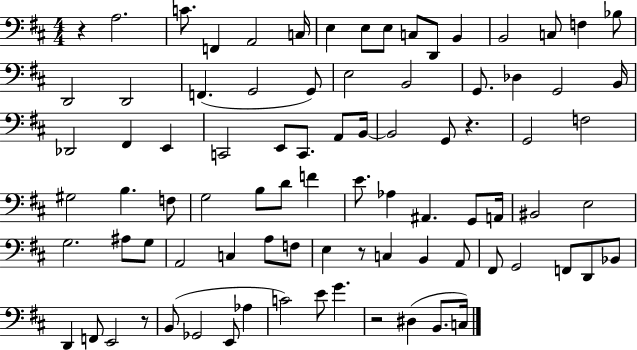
R/q A3/h. C4/e. F2/q A2/h C3/s E3/q E3/e E3/e C3/e D2/e B2/q B2/h C3/e F3/q Bb3/e D2/h D2/h F2/q. G2/h G2/e E3/h B2/h G2/e. Db3/q G2/h B2/s Db2/h F#2/q E2/q C2/h E2/e C2/e. A2/e B2/s B2/h G2/e R/q. G2/h F3/h G#3/h B3/q. F3/e G3/h B3/e D4/e F4/q E4/e. Ab3/q A#2/q. G2/e A2/s B#2/h E3/h G3/h. A#3/e G3/e A2/h C3/q A3/e F3/e E3/q R/e C3/q B2/q A2/e F#2/e G2/h F2/e D2/e Bb2/e D2/q F2/e E2/h R/e B2/e Gb2/h E2/e Ab3/q C4/h E4/e G4/q. R/h D#3/q B2/e. C3/s